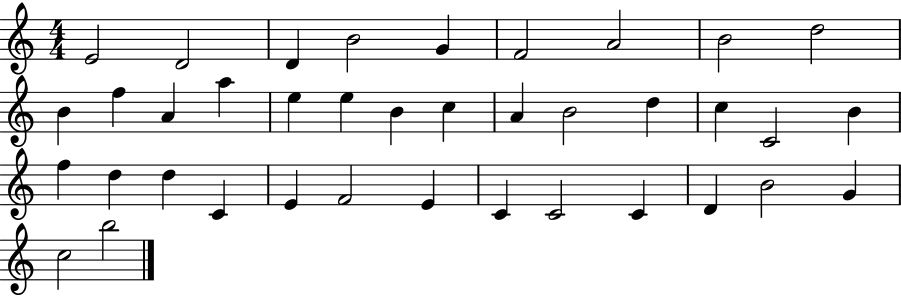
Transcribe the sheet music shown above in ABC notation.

X:1
T:
M:4/4
L:1/8
K:C
E4 D4 | D2 B4 G2 | F4 A4 | B4 d4 |
B2 f2 A2 a2 | e2 e2 B2 c2 | A2 B4 d2 | c2 C4 B2 |
f2 d2 d2 C2 | E2 F4 E2 | C2 C4 C2 | D2 B4 G2 |
c4 b4 |]